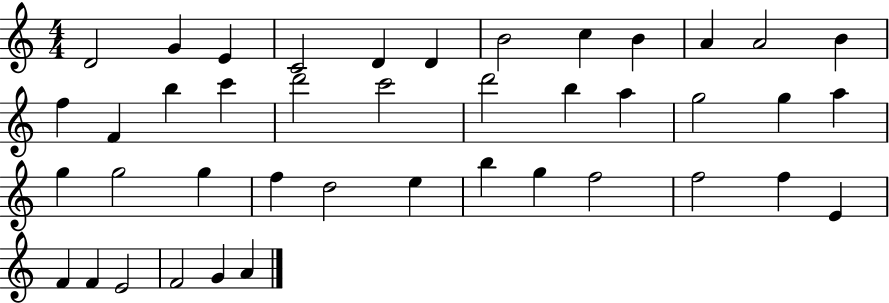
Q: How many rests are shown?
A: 0